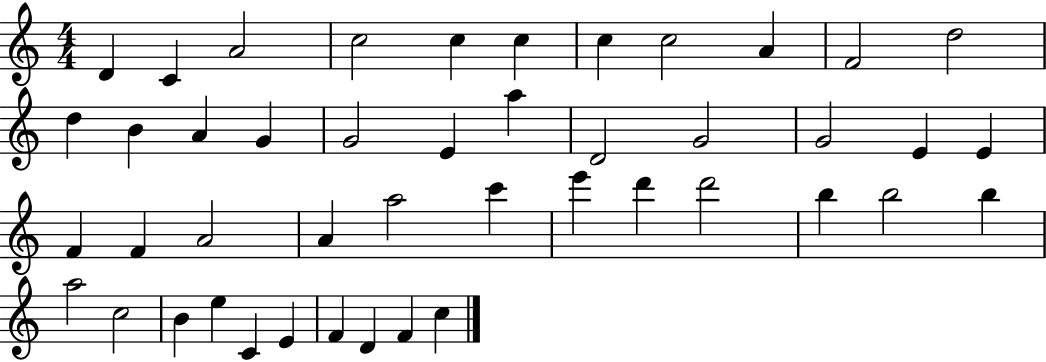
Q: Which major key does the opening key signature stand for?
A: C major